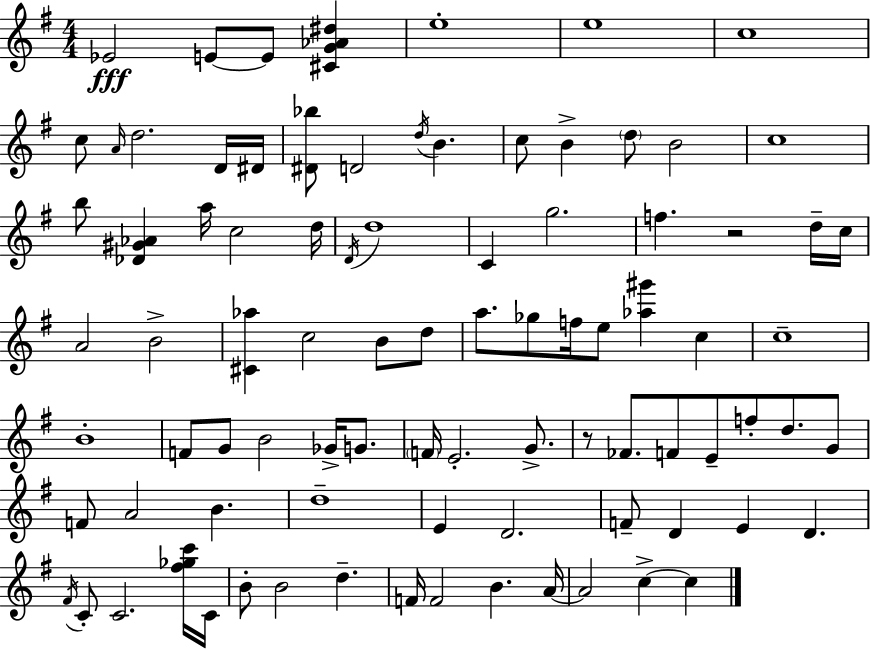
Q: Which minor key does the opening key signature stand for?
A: E minor